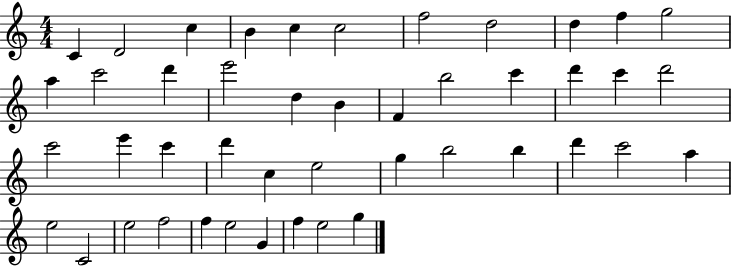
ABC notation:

X:1
T:
M:4/4
L:1/8
K:C
C2 D4 c2 | B2 c2 c4 | f4 d4 | d2 f2 g4 |
a2 c'4 d'2 | e'4 d2 B2 | F2 b4 c'2 | d'2 c'2 d'4 |
c'4 e'2 c'2 | d'2 c2 e4 | g2 b4 b2 | d'2 c'4 a2 |
e4 C4 | e4 f4 | f2 e4 G2 | f2 e4 g2 |]